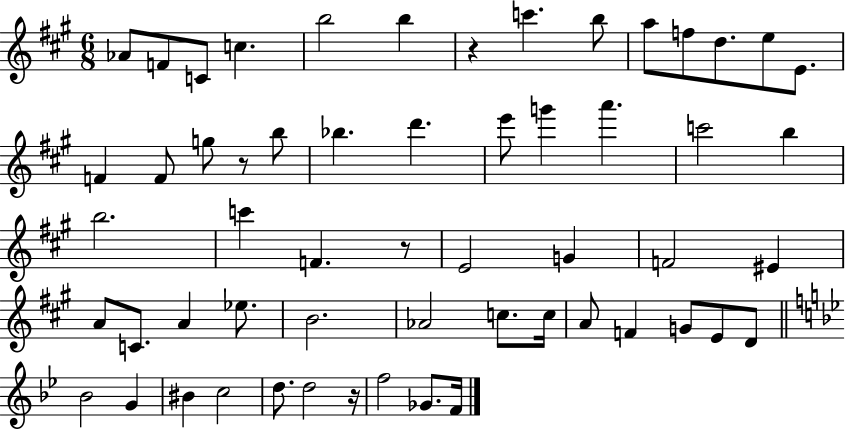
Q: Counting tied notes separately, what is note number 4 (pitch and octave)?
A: C5